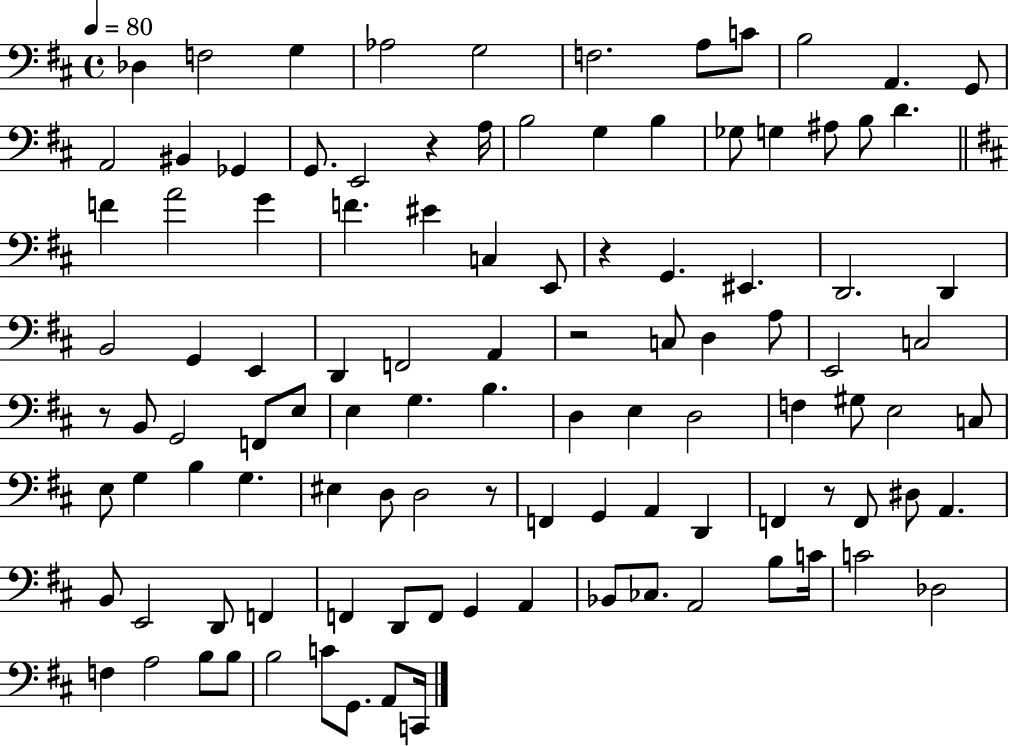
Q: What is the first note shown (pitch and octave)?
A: Db3